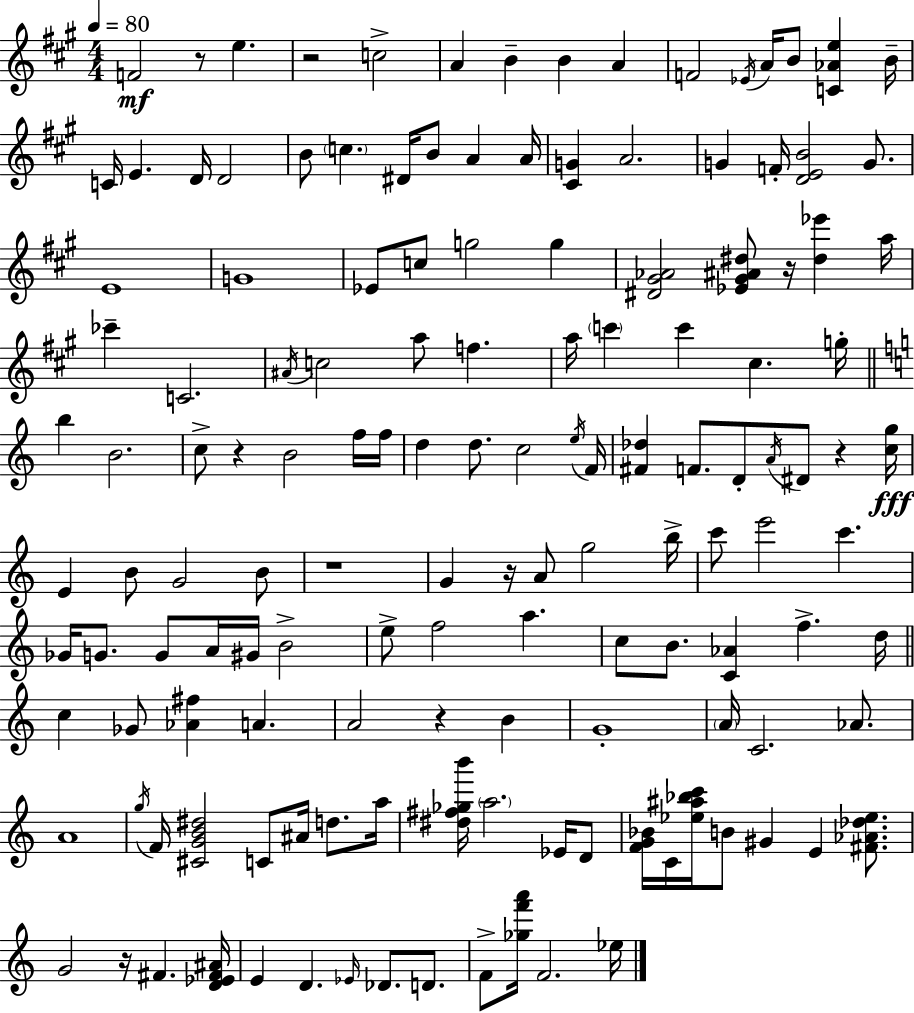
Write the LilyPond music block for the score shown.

{
  \clef treble
  \numericTimeSignature
  \time 4/4
  \key a \major
  \tempo 4 = 80
  f'2\mf r8 e''4. | r2 c''2-> | a'4 b'4-- b'4 a'4 | f'2 \acciaccatura { ees'16 } a'16 b'8 <c' aes' e''>4 b'16-- | \break c'16 e'4. d'16 d'2 | b'8 \parenthesize c''4. dis'16 b'8 a'4 a'16 | <cis' g'>4 a'2. | g'4 f'16-. <d' e' b'>2 g'8. | \break e'1 | g'1 | ees'8 c''8 g''2 g''4 | <dis' gis' aes'>2 <ees' gis' ais' dis''>8 r16 <dis'' ees'''>4 a''16 | \break ces'''4-- c'2. | \acciaccatura { ais'16 } c''2 a''8 f''4. | a''16 \parenthesize c'''4 c'''4 cis''4. g''16-. | \bar "||" \break \key a \minor b''4 b'2. | c''8-> r4 b'2 f''16 f''16 | d''4 d''8. c''2 \acciaccatura { e''16 } f'16 | <fis' des''>4 f'8. d'8-. \acciaccatura { a'16 } dis'8 r4 <c'' g''>16\fff | \break e'4 b'8 g'2 b'8 | r1 | g'4 r16 a'8 g''2 b''16-> | c'''8 e'''2 c'''4. | \break ges'16 g'8. g'8 a'16 gis'16 b'2-> | e''8-> f''2 a''4. | c''8 b'8. <c' aes'>4 f''4.-> d''16 | \bar "||" \break \key c \major c''4 ges'8 <aes' fis''>4 a'4. | a'2 r4 b'4 | g'1-. | \parenthesize a'16 c'2. aes'8. | \break a'1 | \acciaccatura { g''16 } f'16 <cis' g' b' dis''>2 c'8 ais'16 d''8. a''16 | <dis'' fis'' ges'' b'''>16 \parenthesize a''2. ees'16 d'8 | <f' g' bes'>16 c'16 <ees'' ais'' bes'' c'''>16 b'8 gis'4 e'4 <fis' aes' des'' ees''>8. | \break g'2 r16 fis'4. <d' ees' fis' ais'>16 | e'4 d'4. \grace { ees'16 } des'8. d'8. | f'8-> <ges'' f''' a'''>16 f'2. ees''16 | \bar "|."
}